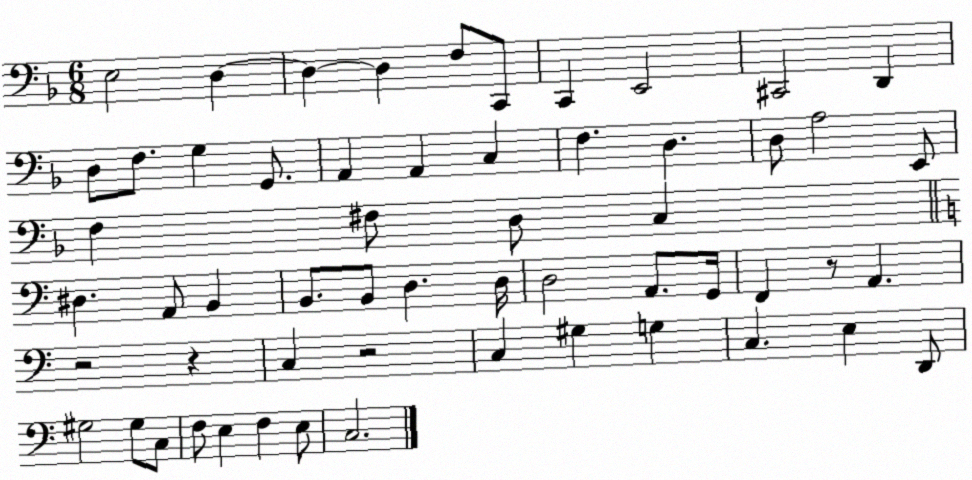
X:1
T:
M:6/8
L:1/8
K:F clef=bass
E,4 D,2- | D,2- D,2 F, C,, | C,,2 E,,4 | ^C,,4 D,,2 |
D, F,3/2 G,2 G,,3/2 | A,,2 A,,2 C,2 | F,3 D,3 | D, A,4 E,, |
F,2 ^F, D, C,2 ||
K:Am clef=bass
^D,3 A,, B,,2 | B,,3/2 B,, D,3 D,/2 | D,4 A,,3/2 G,,/2 | F,,2 z A,,3 |
z4 z2 | C,2 z4 | C,2 ^G,2 =G,2 | C,3 E,2 D,, |
^G,4 ^G, C, | F, E,2 F,2 E, | C,6 |]